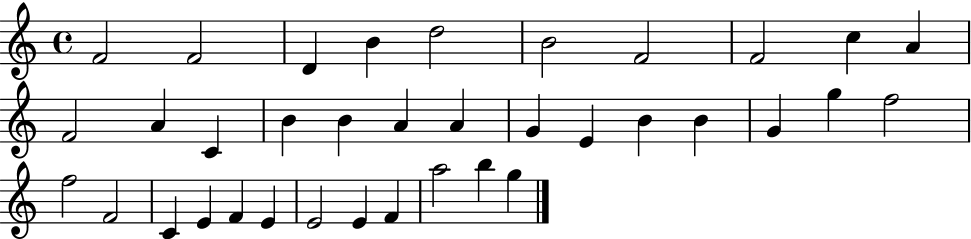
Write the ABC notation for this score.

X:1
T:
M:C
L:1/8
K:C
F4 F4 | D2 B2 d4 | B4 F4 | F4 c2 A2 |
F4 A2 C2 | B2 B2 A2 A2 | G2 E2 B2 B2 | G2 g2 f4 |
f4 F4 | C2 E2 F2 E2 | E4 E2 F2 | a4 b2 g2 |]